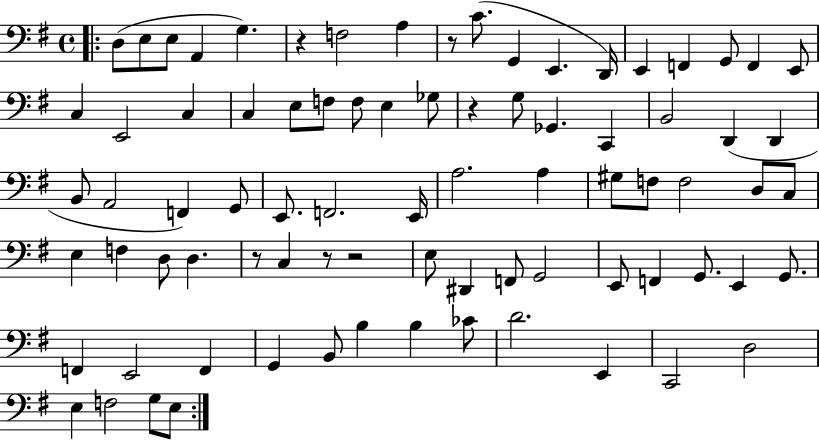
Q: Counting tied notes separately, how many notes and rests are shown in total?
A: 81